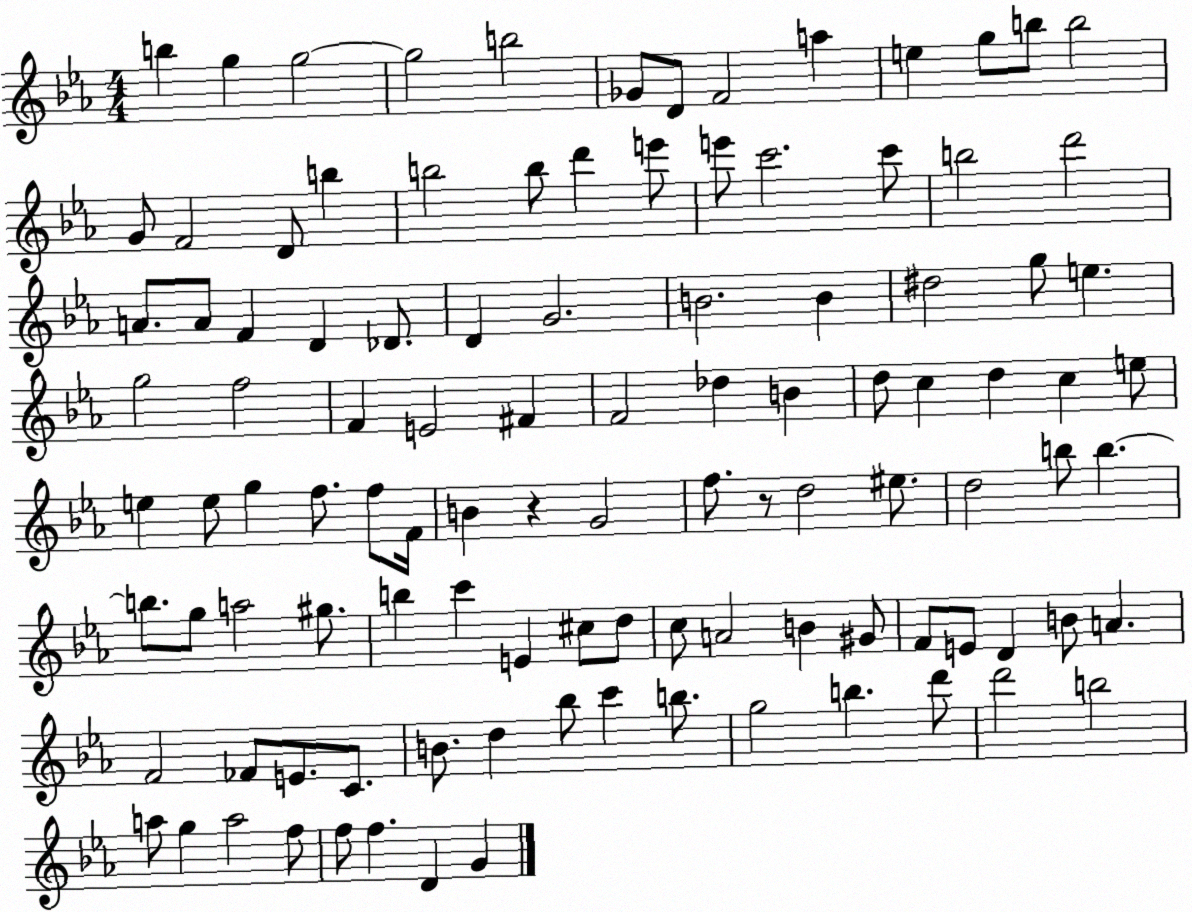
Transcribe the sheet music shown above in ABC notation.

X:1
T:
M:4/4
L:1/8
K:Eb
=b2 g2 g4- | g4 =b4 | _G D F4 =a2 | =e2 g =b =b4 |
G F4 D =b2 | =b4 =b d'2 =e' | =e' c'6 c' | =b4 d'4 |
=A3/2 =A F2 D2 _D3/2 | D2 G6 | =B6 =B2 | ^d4 g =e3 |
g4 f4 | F2 =E4 ^F2 | F4 _d2 =B2 | d c2 d2 c2 =e |
=e2 =e g2 f3/2 f F/2 | =B2 z2 G4 | f3/2 z d4 ^e3/2 | d4 =b =b3- |
=b3/2 g =a4 ^g3/2 | =b2 c'2 =E2 ^c d | c =A4 =B2 ^G | F =E D2 =B =A3 |
F4 _F =E3/2 C3/2 | =B3/2 d2 _b c'2 =b3/2 | g4 =b3 d' | d'4 =b4 |
=a g2 =a4 f | f f3 D2 G2 |]